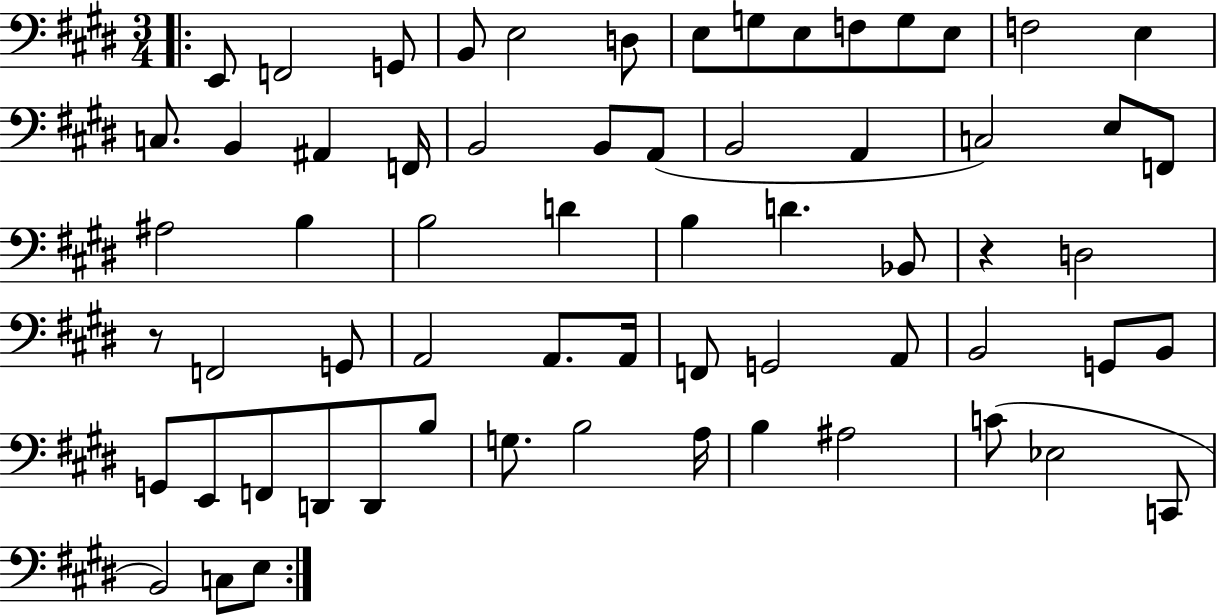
{
  \clef bass
  \numericTimeSignature
  \time 3/4
  \key e \major
  \repeat volta 2 { \bar ".|:" e,8 f,2 g,8 | b,8 e2 d8 | e8 g8 e8 f8 g8 e8 | f2 e4 | \break c8. b,4 ais,4 f,16 | b,2 b,8 a,8( | b,2 a,4 | c2) e8 f,8 | \break ais2 b4 | b2 d'4 | b4 d'4. bes,8 | r4 d2 | \break r8 f,2 g,8 | a,2 a,8. a,16 | f,8 g,2 a,8 | b,2 g,8 b,8 | \break g,8 e,8 f,8 d,8 d,8 b8 | g8. b2 a16 | b4 ais2 | c'8( ees2 c,8 | \break b,2) c8 e8 | }
}